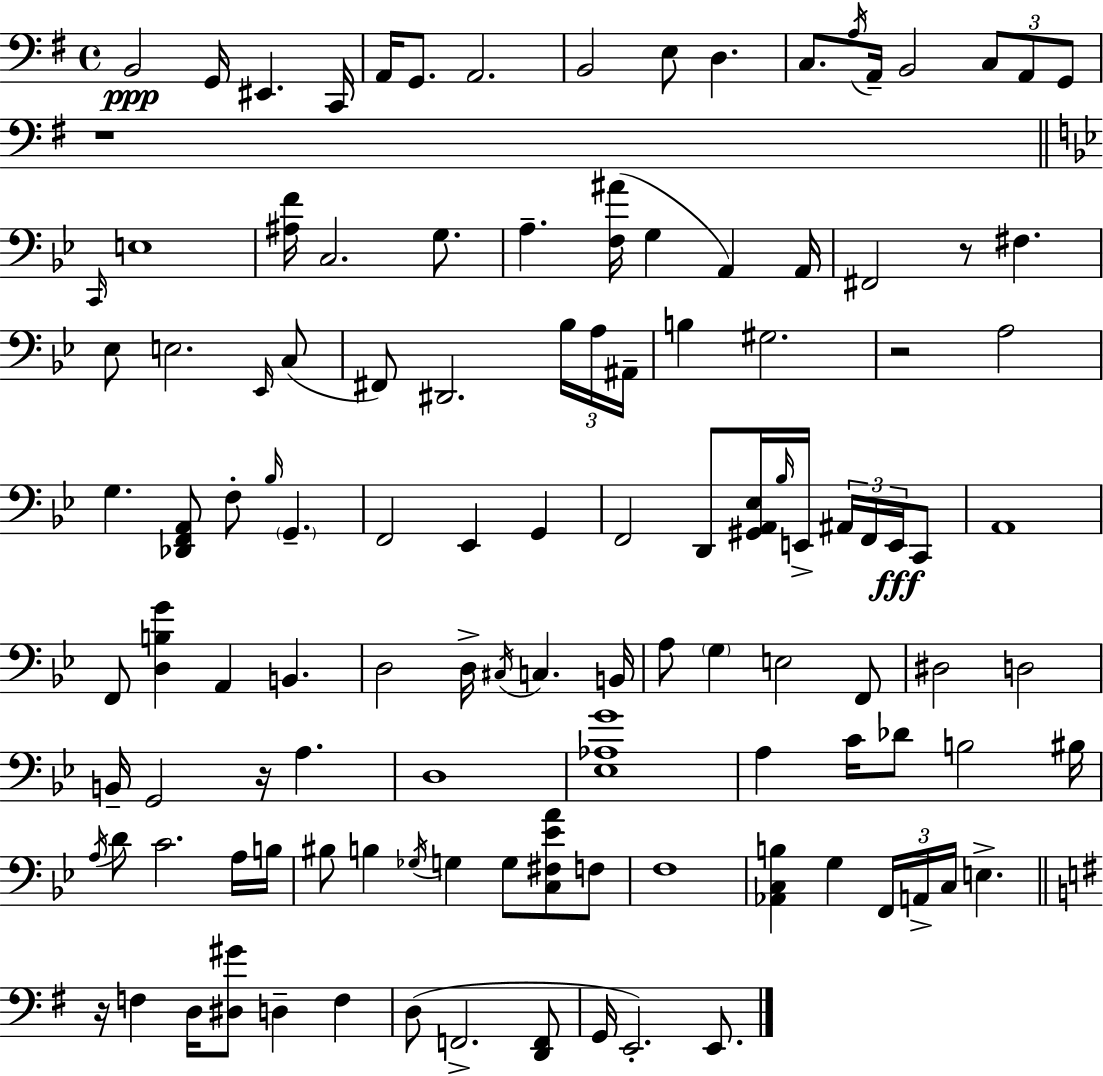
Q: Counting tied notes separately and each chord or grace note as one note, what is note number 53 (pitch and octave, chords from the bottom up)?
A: Bb3